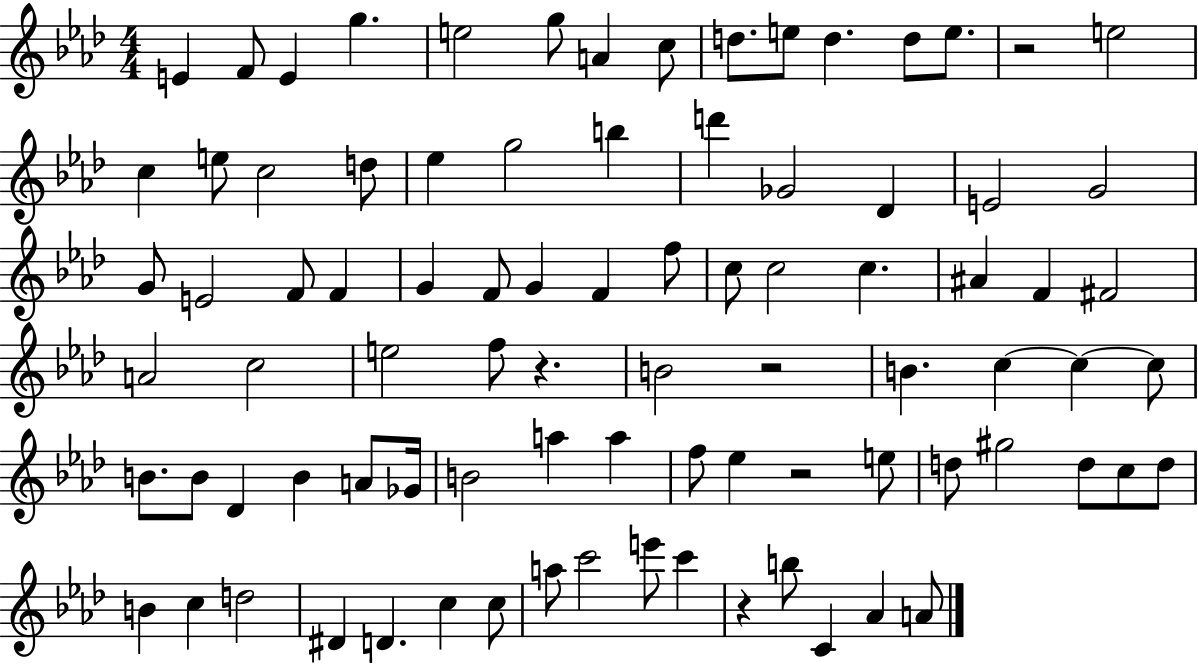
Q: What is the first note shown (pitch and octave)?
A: E4